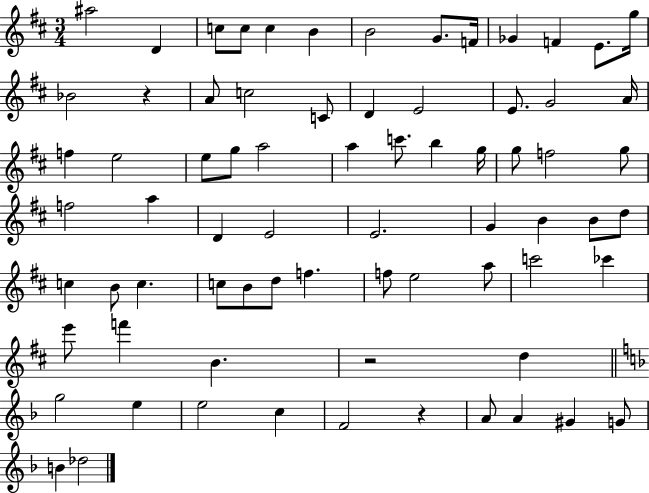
A#5/h D4/q C5/e C5/e C5/q B4/q B4/h G4/e. F4/s Gb4/q F4/q E4/e. G5/s Bb4/h R/q A4/e C5/h C4/e D4/q E4/h E4/e. G4/h A4/s F5/q E5/h E5/e G5/e A5/h A5/q C6/e. B5/q G5/s G5/e F5/h G5/e F5/h A5/q D4/q E4/h E4/h. G4/q B4/q B4/e D5/e C5/q B4/e C5/q. C5/e B4/e D5/e F5/q. F5/e E5/h A5/e C6/h Cb6/q E6/e F6/q B4/q. R/h D5/q G5/h E5/q E5/h C5/q F4/h R/q A4/e A4/q G#4/q G4/e B4/q Db5/h